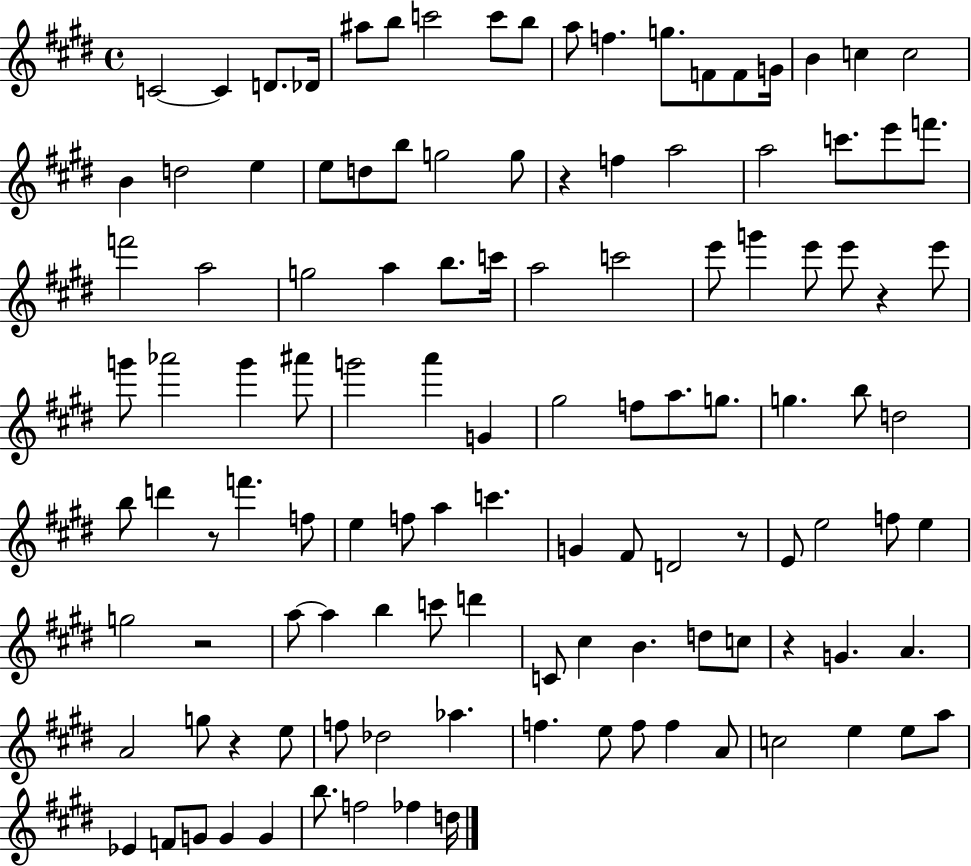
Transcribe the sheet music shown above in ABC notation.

X:1
T:
M:C
L:1/8
K:E
=C4- =C2 =D3/2 _D/2 | ^a b =c'4 =c' b | a =f3 =g3/2 =F =F =G/2 | B2 =c2 =c4 |
B2 =d4 e2 | e =d b =g4 =g | z2 =f2 a4 | a4 =c'3/2 e' =f'3/2 |
=f'4 a4 | =g4 a2 b3/2 =c'/2 | a4 =c'4 | e' =g'2 e' e' z2 e' |
=g' _a'4 =g'2 ^a' | =g'4 a'2 =G2 | g4 =f a3/2 =g3/2 | =g3 b =d4 |
b =d'2 z =f'3 =f | e2 =f a2 =c'3 | =G2 F =D4 z | E e4 =f e2 |
=g4 z4 | a- a2 b2 =c' =d'2 | =C ^c2 B3 =d =c | z2 =G3 A3 |
A4 =g z2 e | =f _d4 _a3 | =f3 e =f =f2 A | =c4 e2 e a |
_E2 =F =G =G2 =G2 | b3/2 =f4 _f2 =d/2 |]